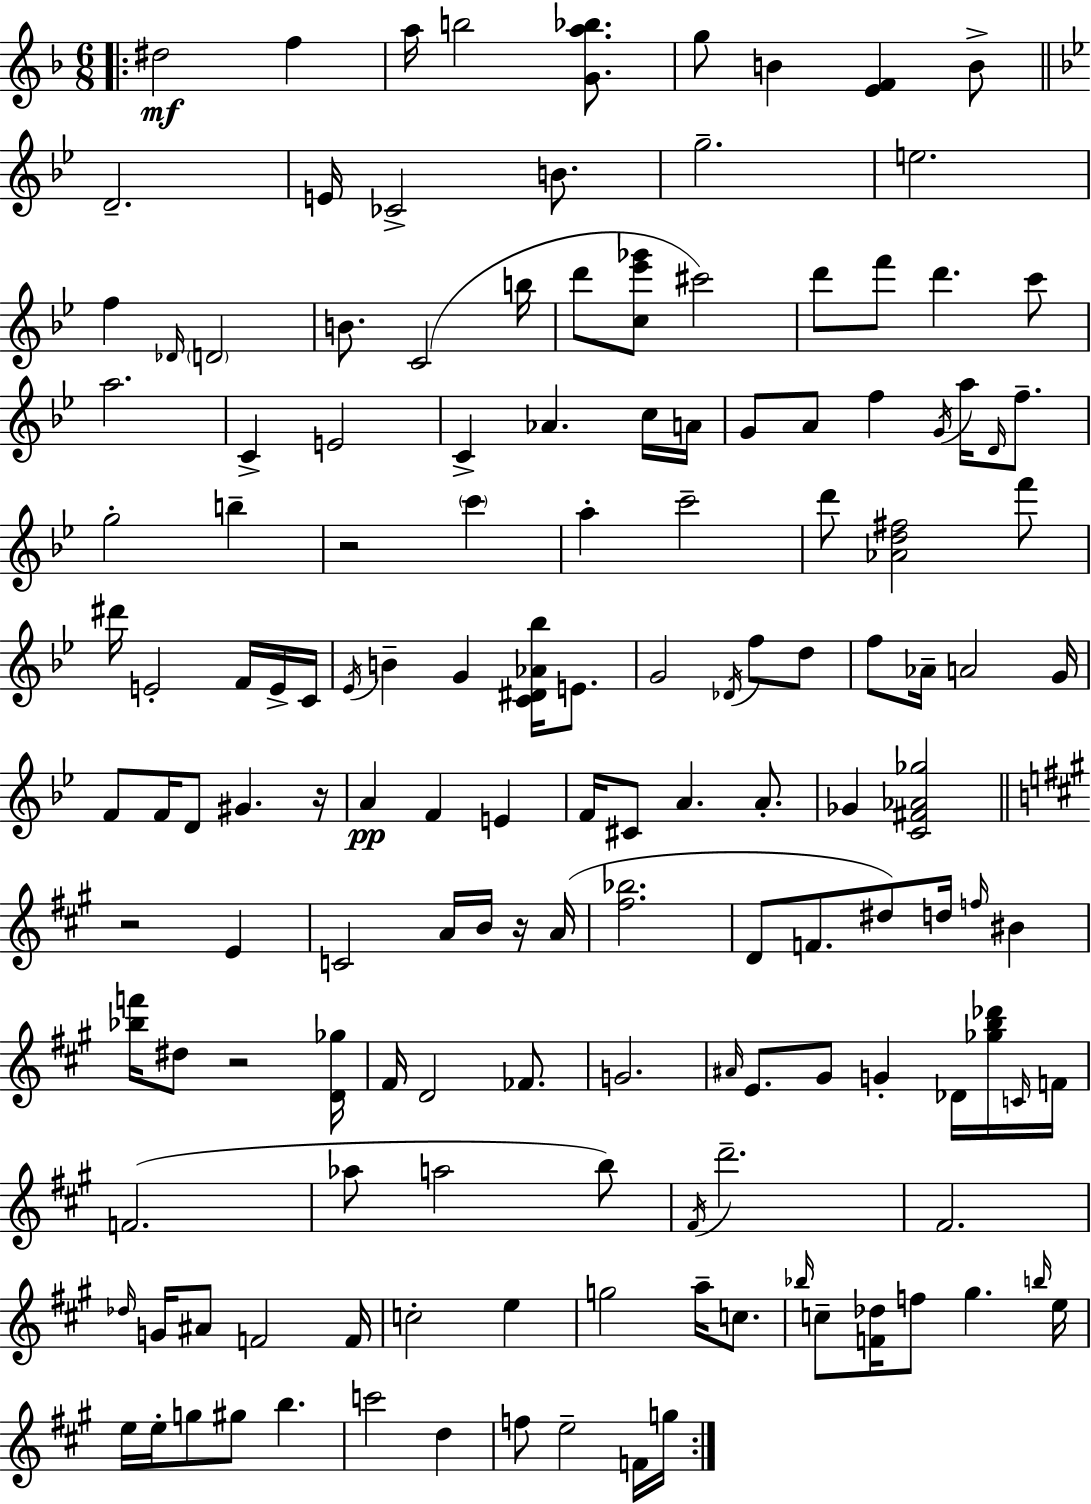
{
  \clef treble
  \numericTimeSignature
  \time 6/8
  \key f \major
  \repeat volta 2 { \bar ".|:" dis''2\mf f''4 | a''16 b''2 <g' a'' bes''>8. | g''8 b'4 <e' f'>4 b'8-> | \bar "||" \break \key g \minor d'2.-- | e'16 ces'2-> b'8. | g''2.-- | e''2. | \break f''4 \grace { des'16 } \parenthesize d'2 | b'8. c'2( b''16 | d'''8 <c'' ees''' ges'''>8 cis'''2) | d'''8 f'''8 d'''4. c'''8 | \break a''2. | c'4-> e'2 | c'4-> aes'4. c''16 a'16 | g'8 a'8 f''4 \acciaccatura { g'16 } a''16 \grace { d'16 } f''8.-- | \break g''2-. b''4-- | r2 \parenthesize c'''4 | a''4-. c'''2-- | d'''8 <aes' d'' fis''>2 f'''8 | \break dis'''16 e'2-. f'16 e'16-> c'16 | \acciaccatura { ees'16 } b'4-- g'4 <c' dis' aes' bes''>16 e'8. | g'2 \acciaccatura { des'16 } f''8 d''8 | f''8 aes'16-- a'2 g'16 | \break f'8 f'16 d'8 gis'4. r16 | a'4\pp f'4 e'4 | f'16 cis'8 a'4. a'8.-. | ges'4 <c' fis' aes' ges''>2 | \break \bar "||" \break \key a \major r2 e'4 | c'2 a'16 b'16 r16 a'16( | <fis'' bes''>2. | d'8 f'8. dis''8) d''16 \grace { f''16 } bis'4 | \break <bes'' f'''>16 dis''8 r2 <d' ges''>16 | fis'16 d'2 fes'8. | g'2. | \grace { ais'16 } e'8. gis'8 g'4-. des'16 <ges'' b'' des'''>16 \grace { c'16 } f'16 | \break f'2.( | aes''8 a''2 b''8) | \acciaccatura { fis'16 } d'''2.-- | fis'2. | \break \grace { des''16 } g'16 ais'8 f'2 f'16 | c''2-. e''4 | g''2 a''16-- c''8. | \grace { bes''16 } c''8-- <f' des''>16 f''8 gis''4. \grace { b''16 } e''16 | \break e''16 e''16-. g''8 gis''8 b''4. | c'''2 d''4 | f''8 e''2-- f'16 g''16 | }
}